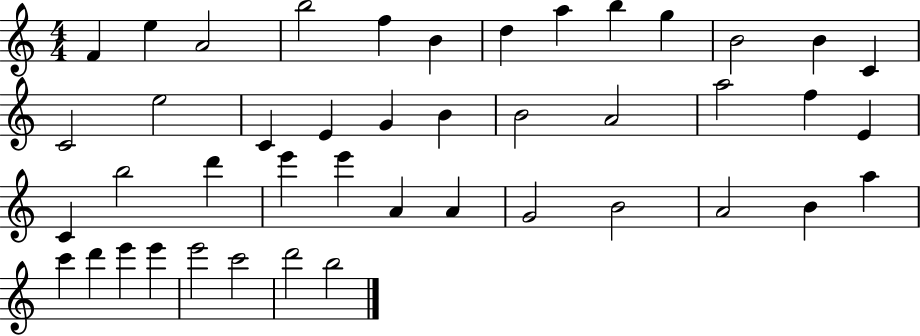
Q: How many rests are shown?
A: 0